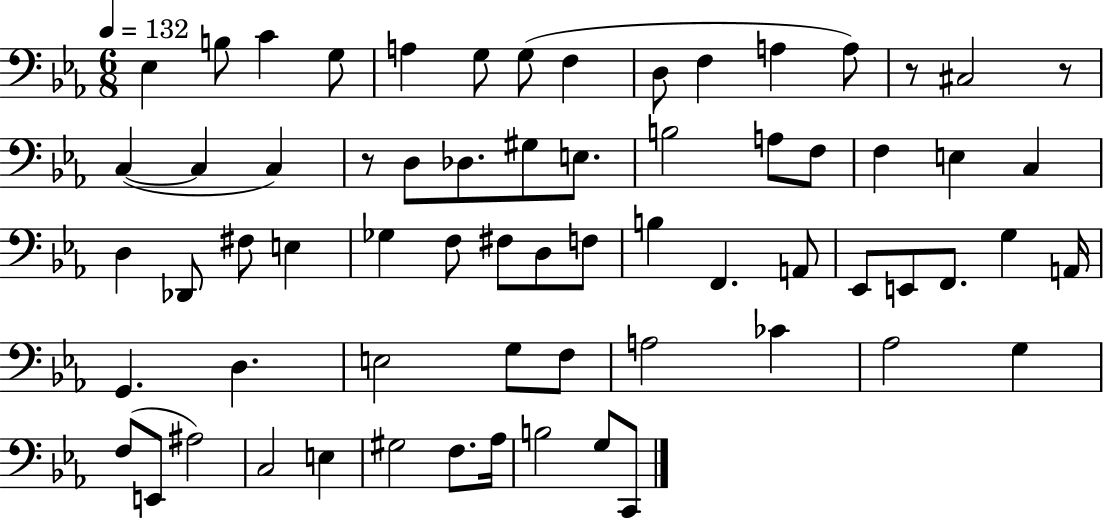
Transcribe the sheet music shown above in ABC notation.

X:1
T:
M:6/8
L:1/8
Q:1/4=132
K:Eb clef=bass
E,2 =B, C2 G, | =A,2 G, (G, F,2 | D, F,2 =A,2 =A,) | z ^C,4 z |
(C,2- C,2 C,2) | z D, _D,3/2 ^G, =E,3/2 | =B,4 =A, F, | F,2 =E,2 C,2 |
D,2 _D,, ^F, =E,2 | _G,2 F, ^F, D, =F, | =B,2 F,,3 =A,, | E,, =E,, F,,3/2 G,2 =A,,/2 |
G,,3 D,3 | =E,4 G, F, | =A,4 _C2 | A,4 G,2 |
(F, =E,, ^A,4) | C,4 =E,2 | ^G,4 F,3/2 A,/2 | =B,4 G, C,, |]